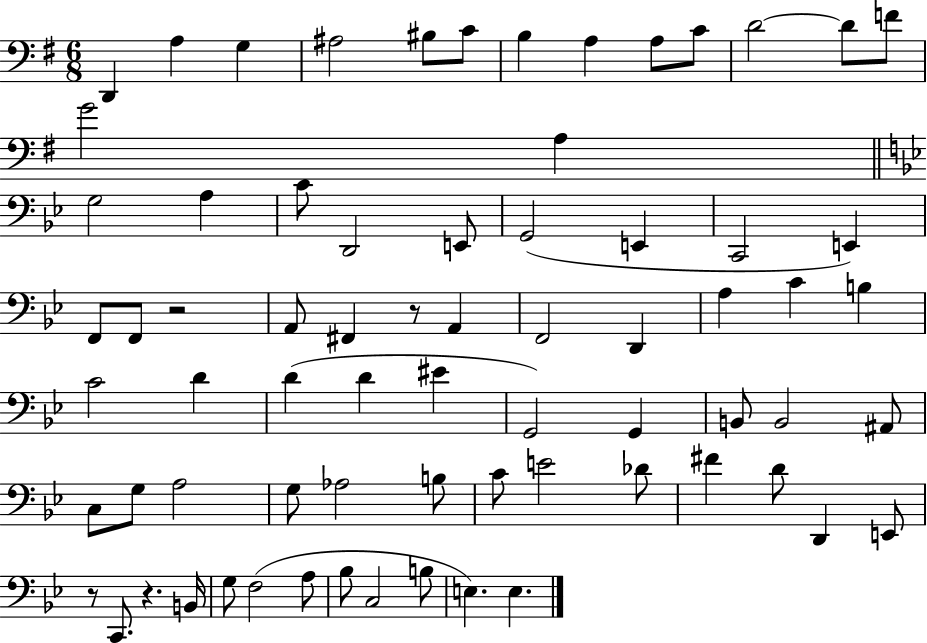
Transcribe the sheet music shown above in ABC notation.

X:1
T:
M:6/8
L:1/8
K:G clef=bass
D,,2 A,2 G,2 | ^A,4 ^B, C | B,2 A,2 A, C | D4- D =F |
G4 A,2 ||
K:Bb clef=bass
G,4 A,2 | C D,,4 =E,, | (G,,4 =E,,2 | C,,4 =E,,2) |
F,, F,, z4 | A,, ^F,,2 z A,,2 | F,,4 D,,2 | A,2 C2 =B,2 |
C4 D2 | (D2 D2 ^E2 | G,,4) G,,2 | =B,, =B,,4 ^A,, |
C, G, A,4 | G, _A,4 =B, | C =E4 _D | ^F2 D D,,2 =E,, |
z C,,3/2 z3 =B,,/2 | G, (F,4 A, | B, C,4 =B, | =E,3) =E,3 |]